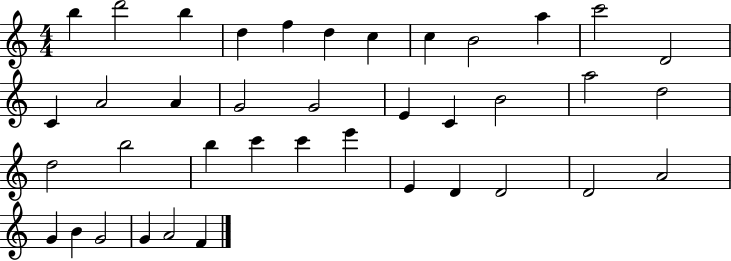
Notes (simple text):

B5/q D6/h B5/q D5/q F5/q D5/q C5/q C5/q B4/h A5/q C6/h D4/h C4/q A4/h A4/q G4/h G4/h E4/q C4/q B4/h A5/h D5/h D5/h B5/h B5/q C6/q C6/q E6/q E4/q D4/q D4/h D4/h A4/h G4/q B4/q G4/h G4/q A4/h F4/q